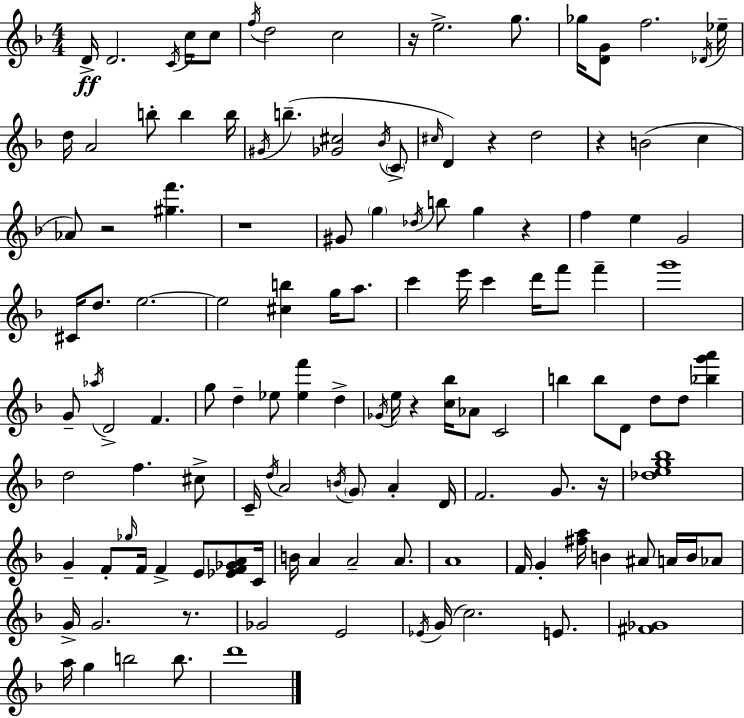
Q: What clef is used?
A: treble